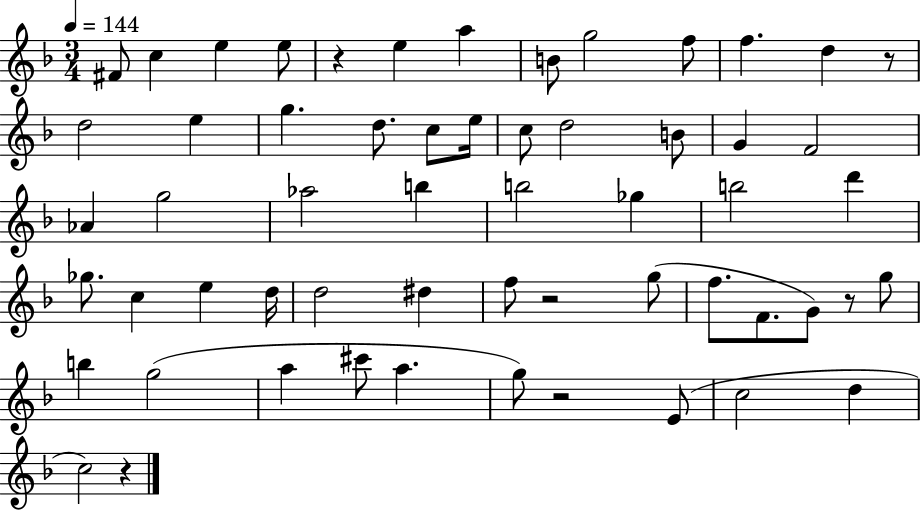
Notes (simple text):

F#4/e C5/q E5/q E5/e R/q E5/q A5/q B4/e G5/h F5/e F5/q. D5/q R/e D5/h E5/q G5/q. D5/e. C5/e E5/s C5/e D5/h B4/e G4/q F4/h Ab4/q G5/h Ab5/h B5/q B5/h Gb5/q B5/h D6/q Gb5/e. C5/q E5/q D5/s D5/h D#5/q F5/e R/h G5/e F5/e. F4/e. G4/e R/e G5/e B5/q G5/h A5/q C#6/e A5/q. G5/e R/h E4/e C5/h D5/q C5/h R/q